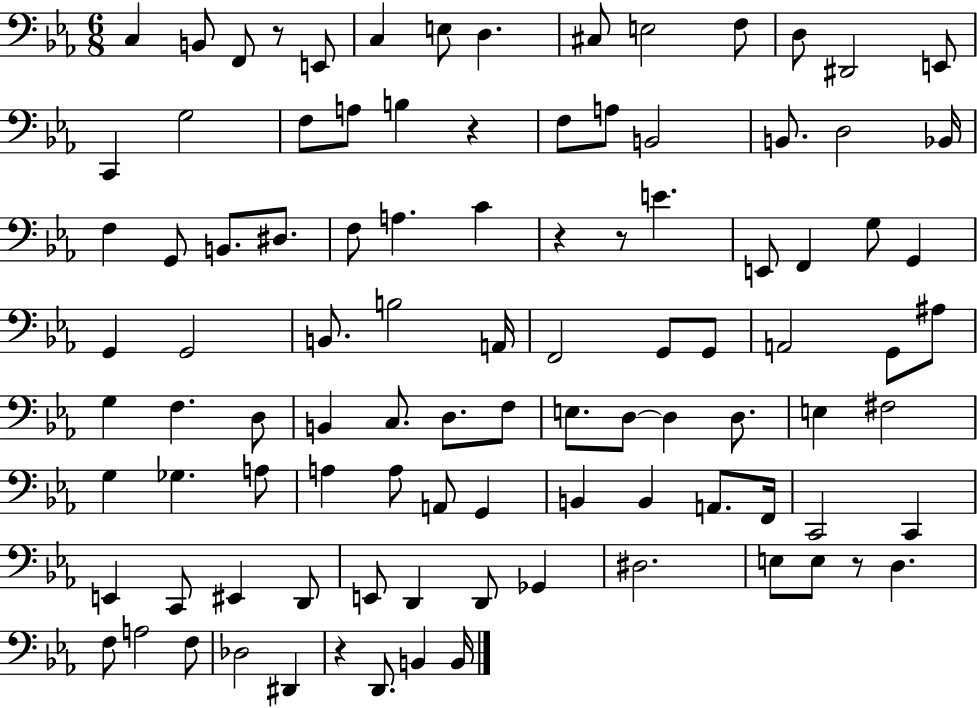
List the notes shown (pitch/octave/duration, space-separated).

C3/q B2/e F2/e R/e E2/e C3/q E3/e D3/q. C#3/e E3/h F3/e D3/e D#2/h E2/e C2/q G3/h F3/e A3/e B3/q R/q F3/e A3/e B2/h B2/e. D3/h Bb2/s F3/q G2/e B2/e. D#3/e. F3/e A3/q. C4/q R/q R/e E4/q. E2/e F2/q G3/e G2/q G2/q G2/h B2/e. B3/h A2/s F2/h G2/e G2/e A2/h G2/e A#3/e G3/q F3/q. D3/e B2/q C3/e. D3/e. F3/e E3/e. D3/e D3/q D3/e. E3/q F#3/h G3/q Gb3/q. A3/e A3/q A3/e A2/e G2/q B2/q B2/q A2/e. F2/s C2/h C2/q E2/q C2/e E#2/q D2/e E2/e D2/q D2/e Gb2/q D#3/h. E3/e E3/e R/e D3/q. F3/e A3/h F3/e Db3/h D#2/q R/q D2/e. B2/q B2/s